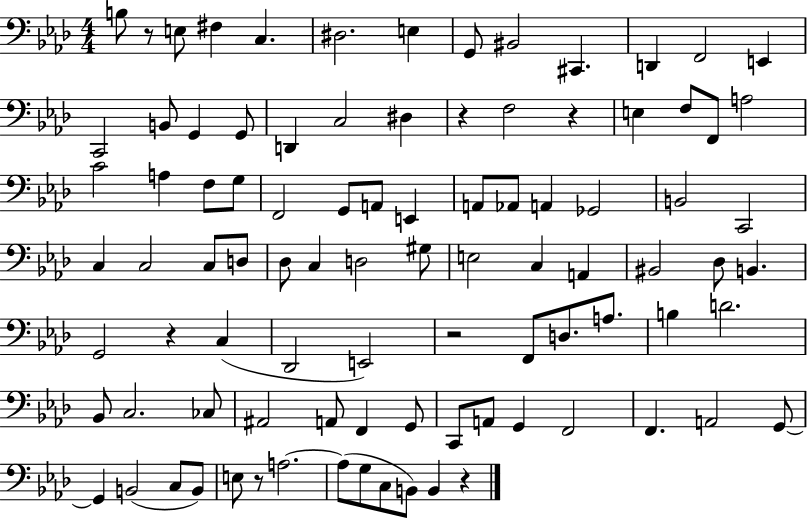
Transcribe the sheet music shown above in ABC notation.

X:1
T:
M:4/4
L:1/8
K:Ab clef=bass
=B, z =E, ^F,2 C,3 | ^D,6 =E,2 | G,, ^B,,4 ^C,,3 | =D,,2 F,,4 =E,,2 |
C,,4 =B,, G,,2 G,, | =D,,2 C,4 ^D,2 | z2 F,4 z2 | =E,2 F, F,, =A,4 |
C4 =A,2 F, G, | F,,4 G,, =A,, =E,,2 | =A,, _A,, =A,,2 _G,,4 | =B,,4 C,,4 |
C,2 C,4 C, =D, | D, C,2 =D,4 ^G, | =E,4 C,2 =A,,2 | ^B,,4 D, =B,,3 |
G,,4 z2 (C,2 | D,,4 =E,,4) | z4 F,, =D,3/2 =A,3/2 | =B,2 =D6 |
B,, C,6 _C, | ^A,,4 =A,, F,,2 G,, | C,, =A,, G,,2 F,,4 | F,,3 =A,,4 G,,- |
G,,2 (=B,,4 C, =B,,) | =E, z =A,6- | (=A, G, C, =B,,) =B,,2 z2 |]